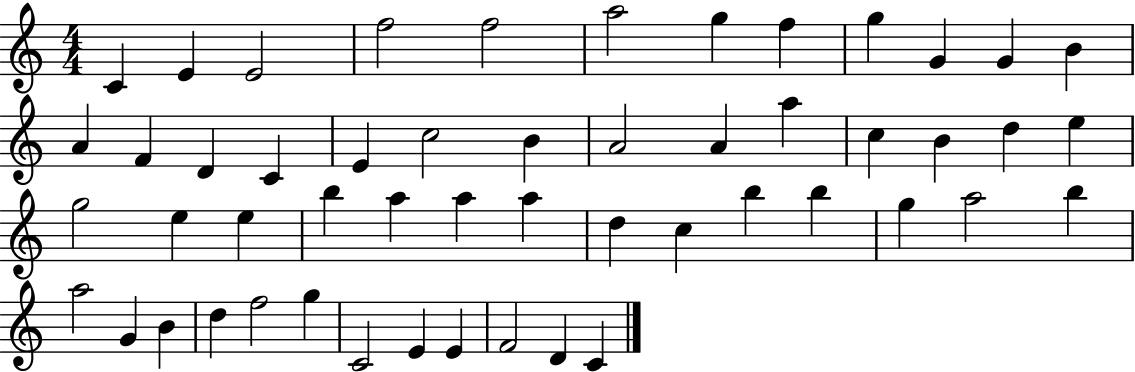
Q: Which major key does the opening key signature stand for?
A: C major